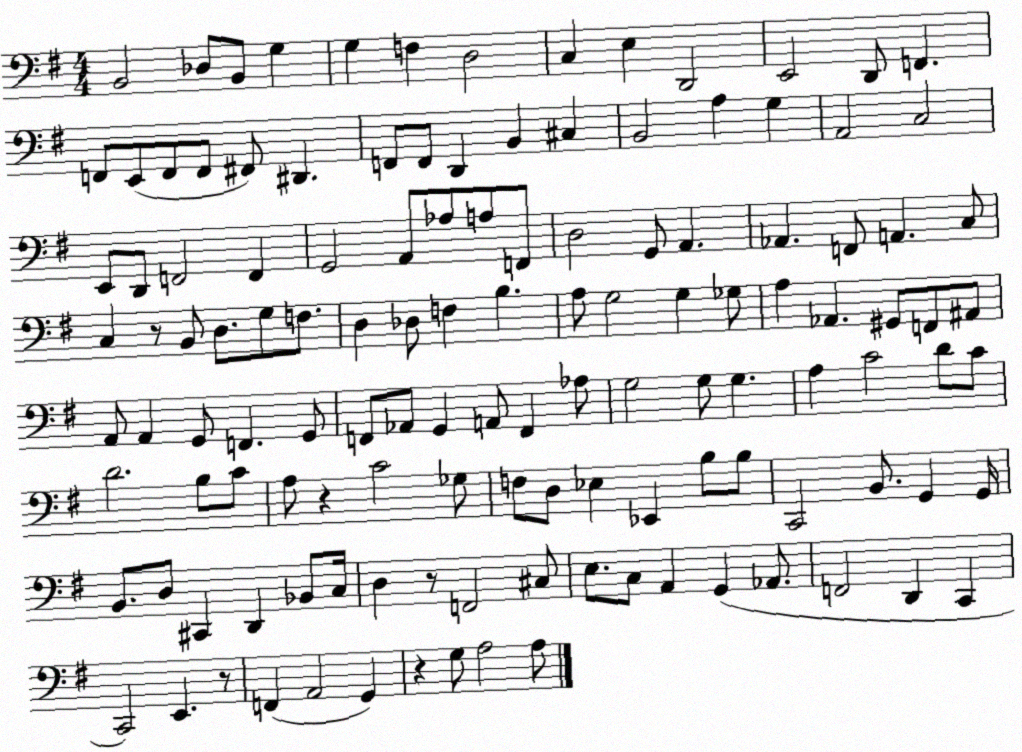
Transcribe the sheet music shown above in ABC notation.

X:1
T:
M:4/4
L:1/8
K:G clef=bass
B,,4 _D, B,, G,2 | G,2 =F,2 D,4 | C,2 E,2 D,,4 | E,,4 D,, =F,,3 |
=F,, (E,, =F,, =F,, ^F,,) ^D,,3 | =F,, =F,, D,,2 B,,2 ^C,2 | B,,4 A,2 G,2 | A,,4 C,4 |
E,, D,, =F,,4 =F,,2 | G,,4 A,, _A, =A, =F,, | D,4 G,, A,,3 | _A,,3 =F,, =A,,3 C, |
C,2 z B,, D,3/2 G, =F,3/2 | D,2 _D, =F,2 B,3 | A, G,4 G,2 _G, | A,2 _A,,3 ^G,, =F,, ^A,, |
A,, A,,2 G,, =F,,3 G,, | =F,, _A,, G,,2 =A,, =F,,2 _A, | G,4 G, G,3 | A,2 C4 D C |
D6 B, C | A, z2 C4 _G, | =F, D, _E,2 _E,,2 B, B, | C,,4 B,,3/2 G,,2 G,,/2 |
B,,3/2 D, ^C,,2 D,,2 _B,, =C,/2 | D,2 z =F,,4 ^C, | E,3/2 C, A,,2 (G,,2 _A,,3/2 | =F,,4 D,,2 C,,2 |
C,,4) E,,3 z | (=F,,2 A,,4 G,,2) | z2 G, A,4 A, |]